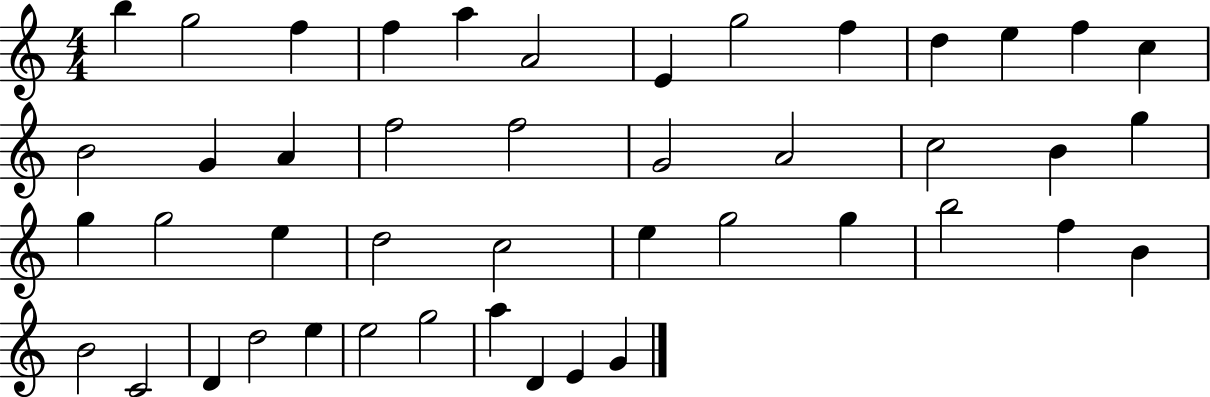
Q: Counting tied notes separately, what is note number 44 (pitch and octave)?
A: E4